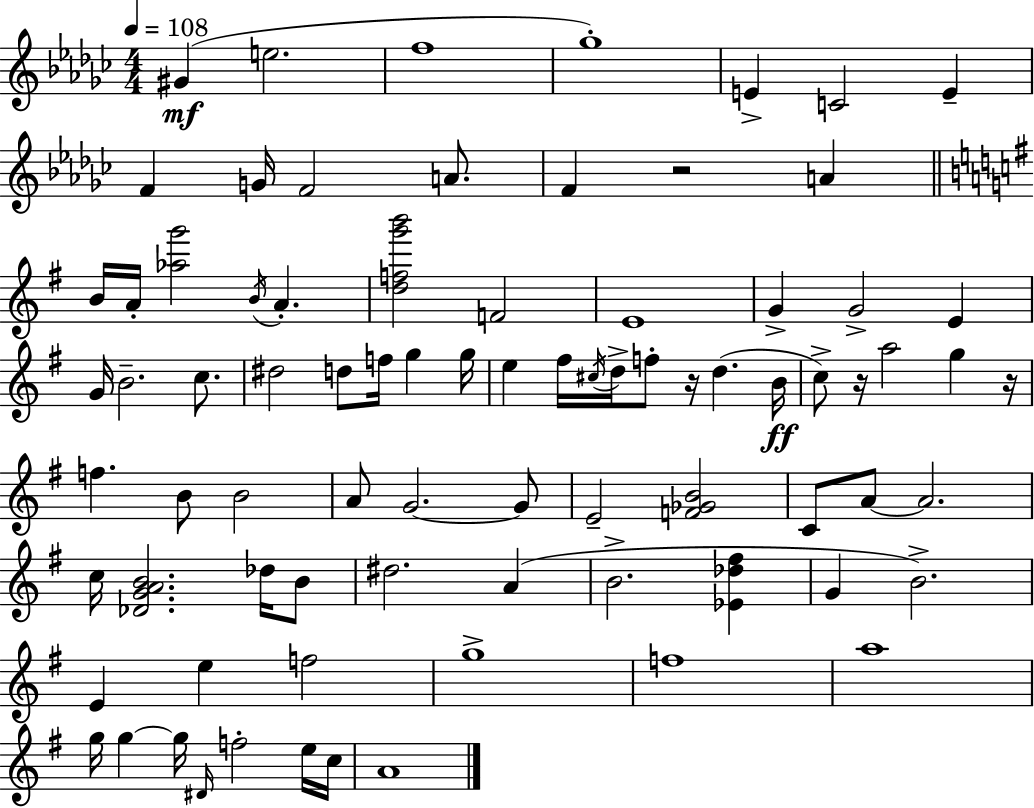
X:1
T:
M:4/4
L:1/8
Q:1/4=108
K:Ebm
(!mf!^G2 =e6 | f8 | .g8) | !accent!=E2 =C4 !tenuto!=E2 |
F2 =G/2 F4 =A3/2 | F2 z4 =A2 ||
K:G
B/2 .A/2 [_ag']4 {/B/2} .=A3 | [d=fg'b']4 =F4 | E8 | !accent!G2 !accent!G4 E2 |
G/2 !tenuto!B6 c3/2 | ^d4 =d =f/2 g2 g/2 | e2 f/2 {/^c/2} !accent!d/2 .=f z/2 (d3 !ff!B/2 | !accent!c) z/2 a4 g2 z/2 |
=f3 B B4 | A G6- G | !tenuto!E4 [=F_GB]4 | C A- A6 |
c/2 [_DGAB]6 _d/2 B | ^d6 (A2 | !accent!B6 [_E_df]2 | G2 !accent!B6) |
E2 e2 =f4 | !accent!g8 | =f8 | a8 |
g/2 g2- g/2 {^D/2} .=f4 e/2 c/2 | A8 |]